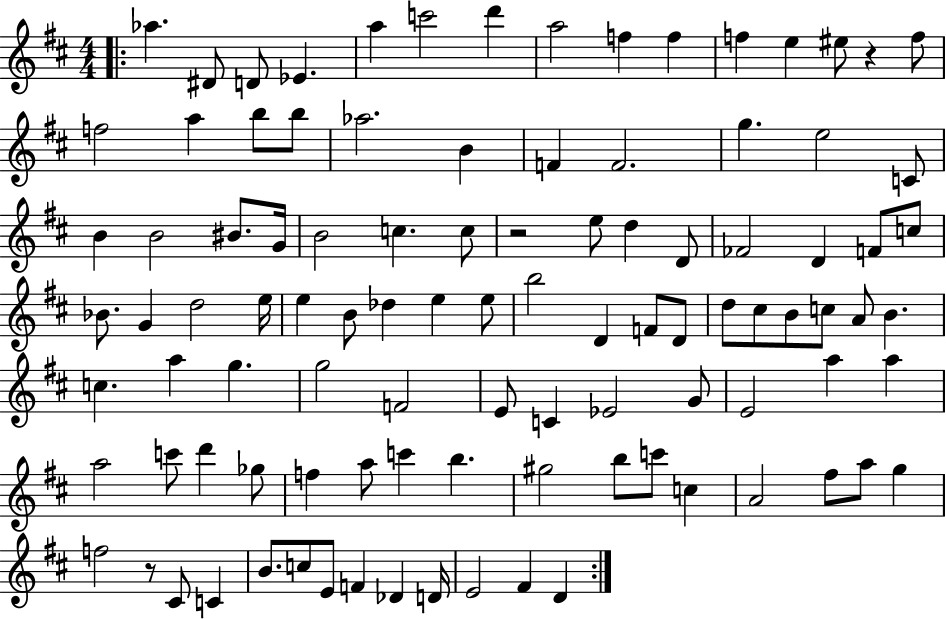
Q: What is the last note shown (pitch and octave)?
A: D4